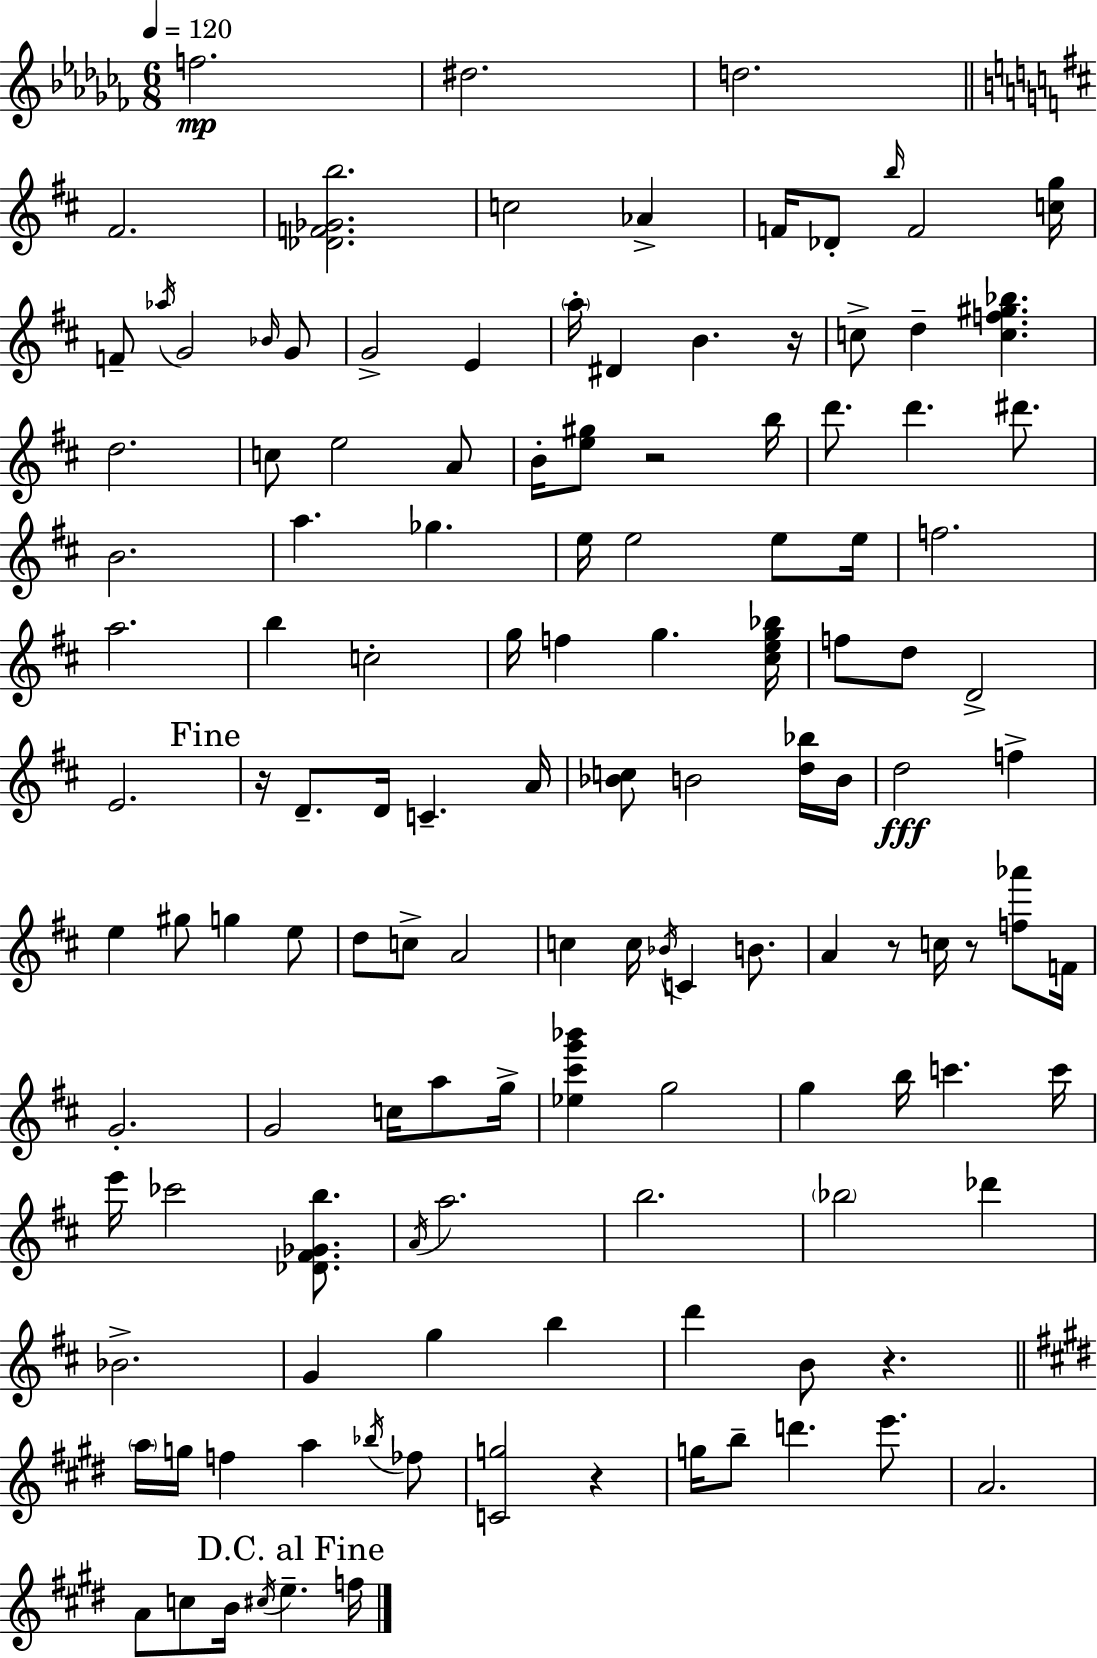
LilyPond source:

{
  \clef treble
  \numericTimeSignature
  \time 6/8
  \key aes \minor
  \tempo 4 = 120
  f''2.\mp | dis''2. | d''2. | \bar "||" \break \key b \minor fis'2. | <des' f' ges' b''>2. | c''2 aes'4-> | f'16 des'8-. \grace { b''16 } f'2 <c'' g''>16 | \break f'8-- \acciaccatura { aes''16 } g'2 \grace { bes'16 } g'8 | g'2-> e'4 | \parenthesize a''16-. dis'4 b'4. r16 | c''8-> d''4-- <c'' f'' gis'' bes''>4. | \break d''2. | c''8 e''2 a'8 | b'16-. <e'' gis''>8 r2 b''16 | d'''8. d'''4. dis'''8. | \break b'2. | a''4. ges''4. | e''16 e''2 e''8 e''16 | f''2. | \break a''2. | b''4 c''2-. | g''16 f''4 g''4. <cis'' e'' g'' bes''>16 | f''8 d''8 d'2-> | \break e'2. | \once \override Score.RehearsalMark.break-visibility = #begin-of-line-invisible \once \override Score.RehearsalMark.self-alignment-X = #RIGHT \mark "Fine" r16 d'8.-- d'16 c'4.-- a'16 | <bes' c''>8 b'2 <d'' bes''>16 b'16 | d''2\fff f''4-> | \break e''4 gis''8 g''4 e''8 | d''8 c''8-> a'2 | c''4 c''16 \acciaccatura { bes'16 } c'4 b'8. | a'4 r8 c''16 r8 <f'' aes'''>8 f'16 | \break g'2.-. | g'2 c''16 a''8 g''16-> | <ees'' cis''' g''' bes'''>4 g''2 | g''4 b''16 c'''4. c'''16 | \break e'''16 ces'''2 <des' fis' ges' b''>8. | \acciaccatura { a'16 } a''2. | b''2. | \parenthesize bes''2 des'''4 | \break bes'2.-> | g'4 g''4 b''4 | d'''4 b'8 r4. | \bar "||" \break \key e \major \parenthesize a''16 g''16 f''4 a''4 \acciaccatura { bes''16 } fes''8 | <c' g''>2 r4 | g''16 b''8-- d'''4. e'''8. | a'2. | \break a'8 c''8 b'16 \acciaccatura { cis''16 } e''4.-- f''16 | \once \override Score.RehearsalMark.break-visibility = #begin-of-line-invisible \once \override Score.RehearsalMark.self-alignment-X = #RIGHT \mark "D.C. al Fine" \bar "|."
}